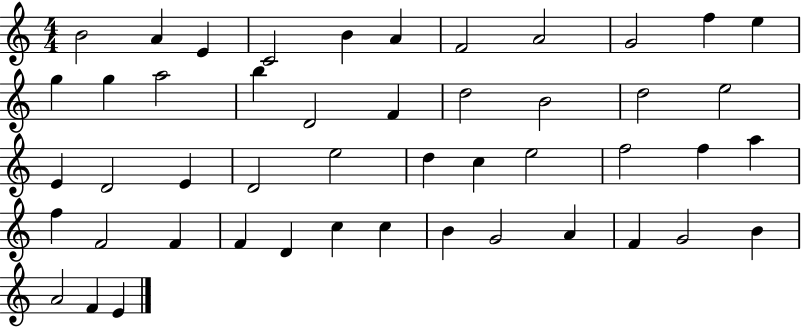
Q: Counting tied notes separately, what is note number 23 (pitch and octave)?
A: D4